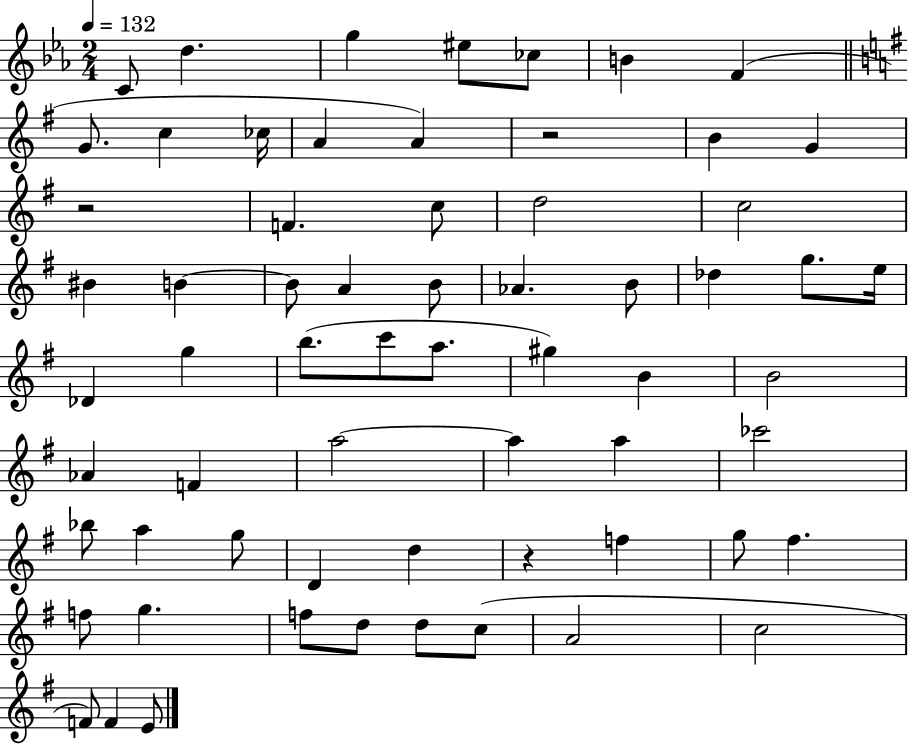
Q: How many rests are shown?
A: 3